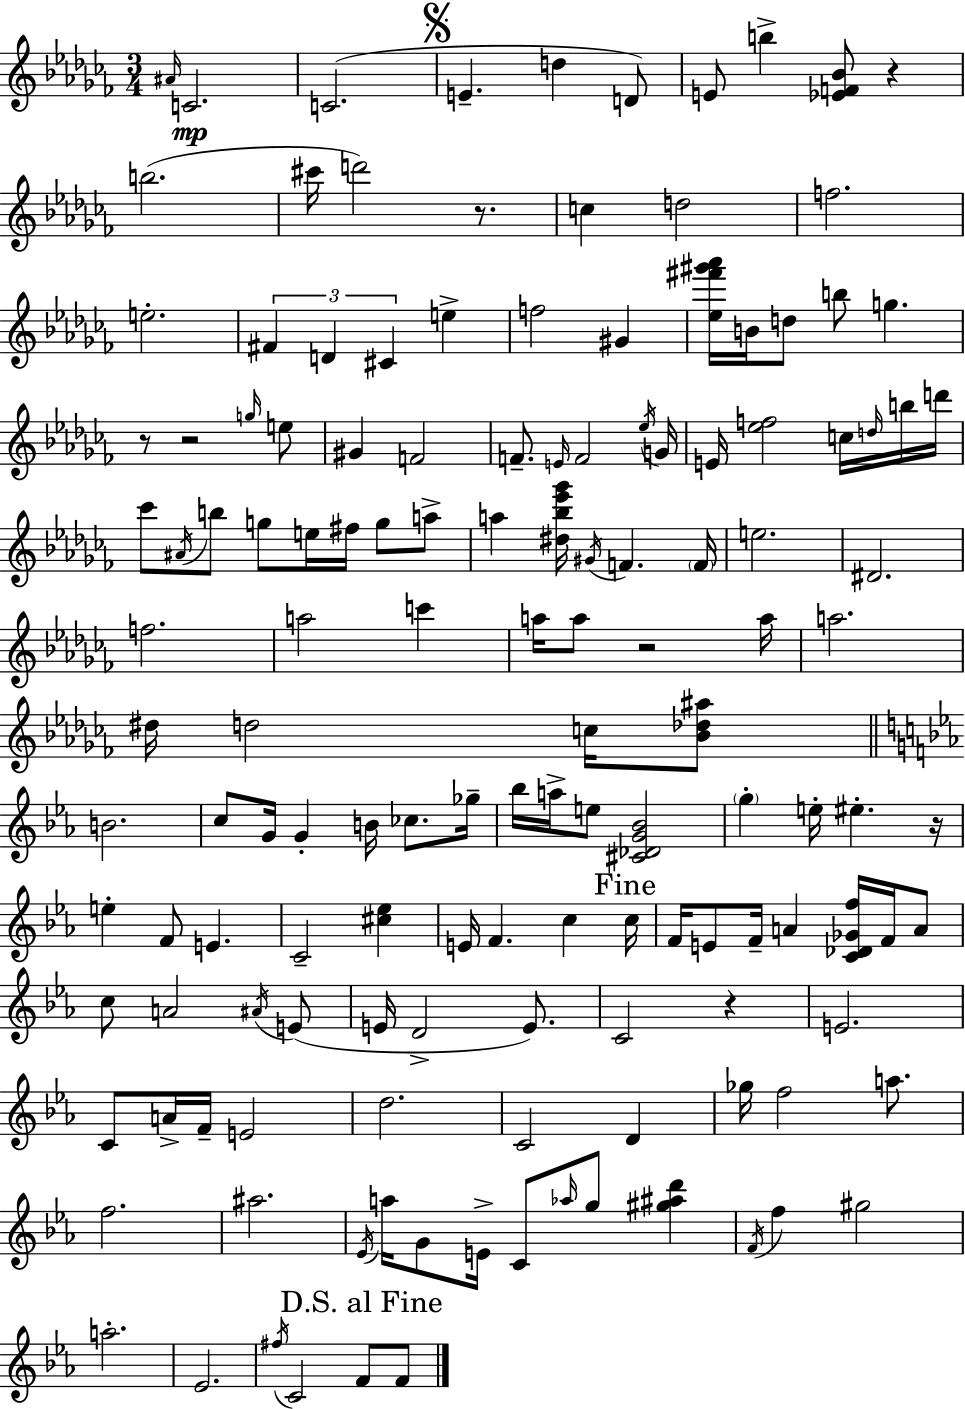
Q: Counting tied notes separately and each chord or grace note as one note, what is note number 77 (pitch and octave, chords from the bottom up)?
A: A5